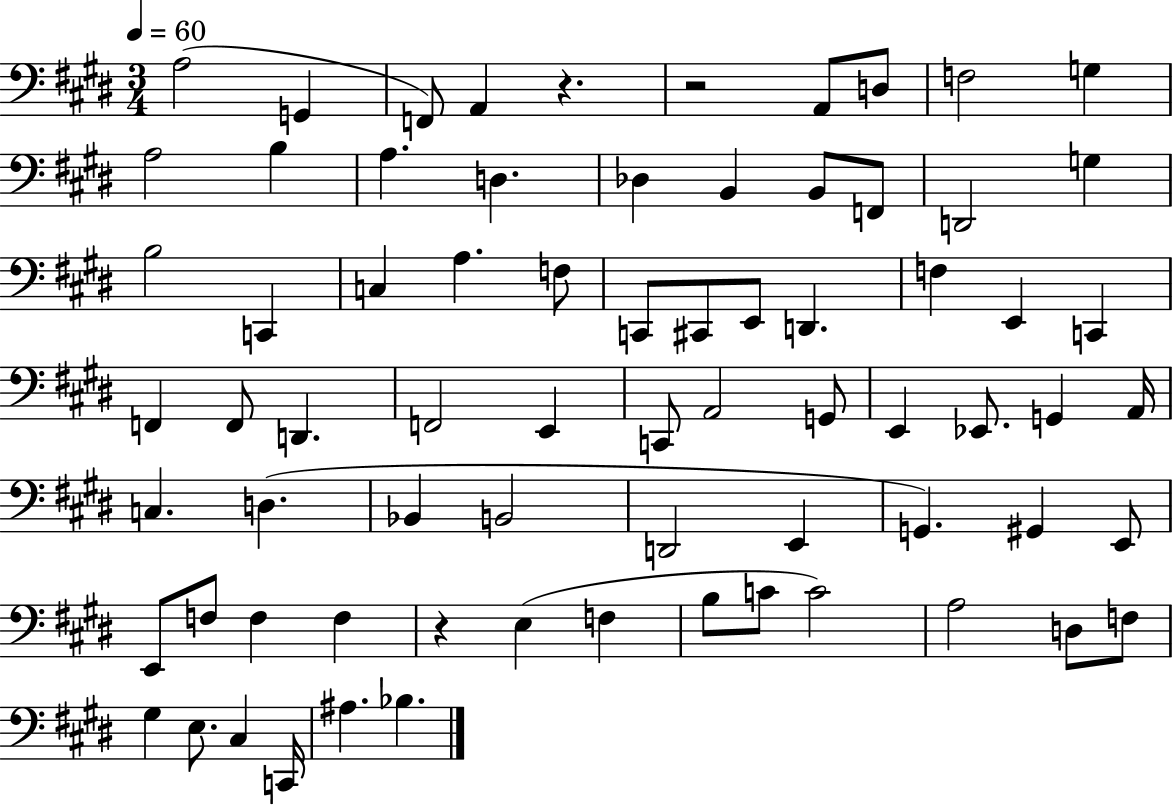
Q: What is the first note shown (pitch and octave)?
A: A3